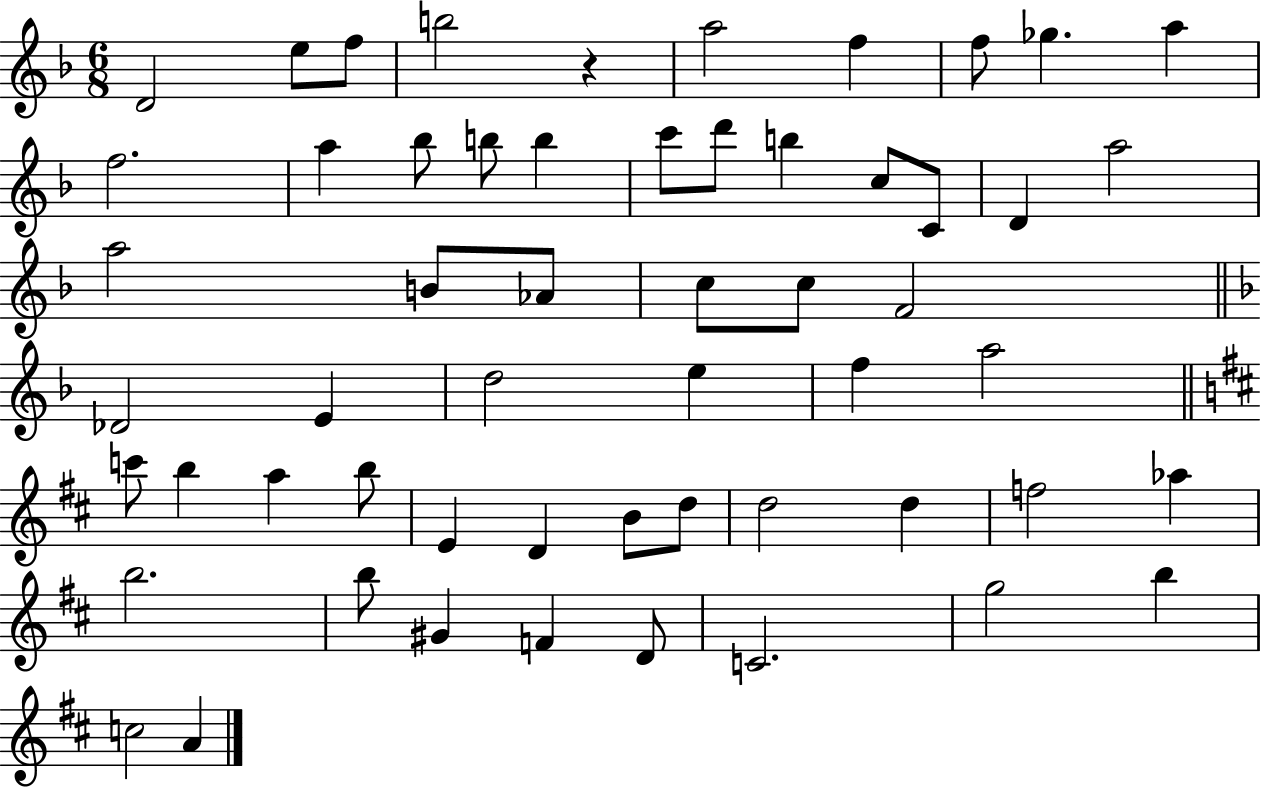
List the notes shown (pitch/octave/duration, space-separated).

D4/h E5/e F5/e B5/h R/q A5/h F5/q F5/e Gb5/q. A5/q F5/h. A5/q Bb5/e B5/e B5/q C6/e D6/e B5/q C5/e C4/e D4/q A5/h A5/h B4/e Ab4/e C5/e C5/e F4/h Db4/h E4/q D5/h E5/q F5/q A5/h C6/e B5/q A5/q B5/e E4/q D4/q B4/e D5/e D5/h D5/q F5/h Ab5/q B5/h. B5/e G#4/q F4/q D4/e C4/h. G5/h B5/q C5/h A4/q